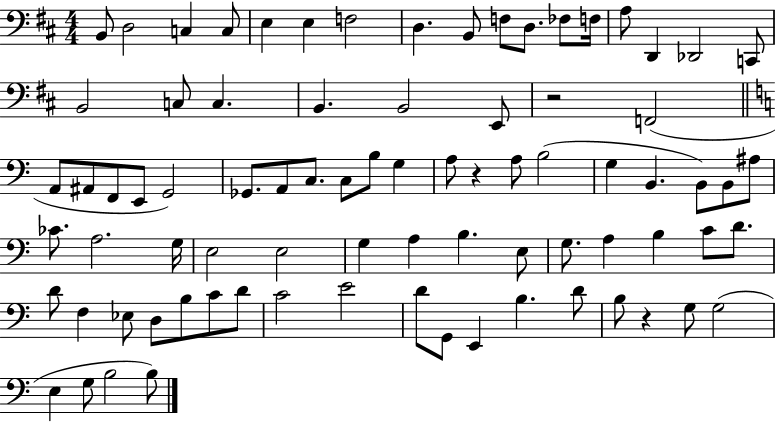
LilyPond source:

{
  \clef bass
  \numericTimeSignature
  \time 4/4
  \key d \major
  b,8 d2 c4 c8 | e4 e4 f2 | d4. b,8 f8 d8. fes8 f16 | a8 d,4 des,2 c,8 | \break b,2 c8 c4. | b,4. b,2 e,8 | r2 f,2( | \bar "||" \break \key a \minor a,8 ais,8 f,8 e,8 g,2) | ges,8. a,8 c8. c8 b8 g4 | a8 r4 a8 b2( | g4 b,4. b,8) b,8 ais8 | \break ces'8. a2. g16 | e2 e2 | g4 a4 b4. e8 | g8. a4 b4 c'8 d'8. | \break d'8 f4 ees8 d8 b8 c'8 d'8 | c'2 e'2 | d'8 g,8 e,4 b4. d'8 | b8 r4 g8 g2( | \break e4 g8 b2 b8) | \bar "|."
}